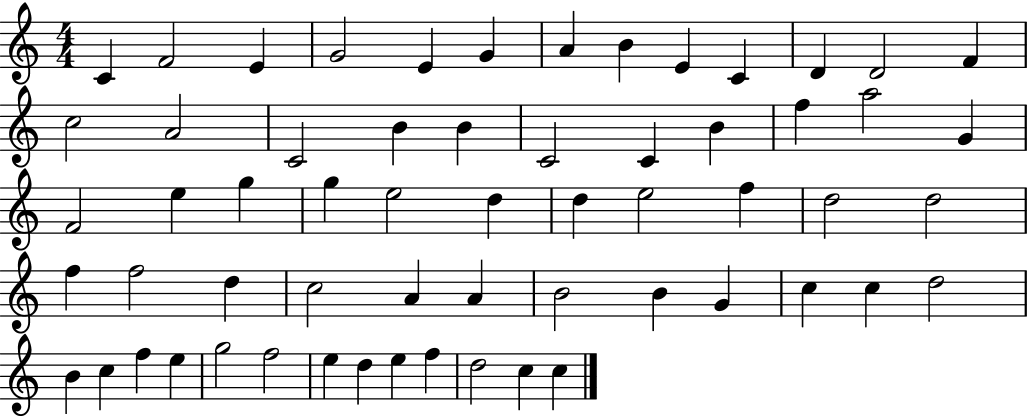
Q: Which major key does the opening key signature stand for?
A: C major